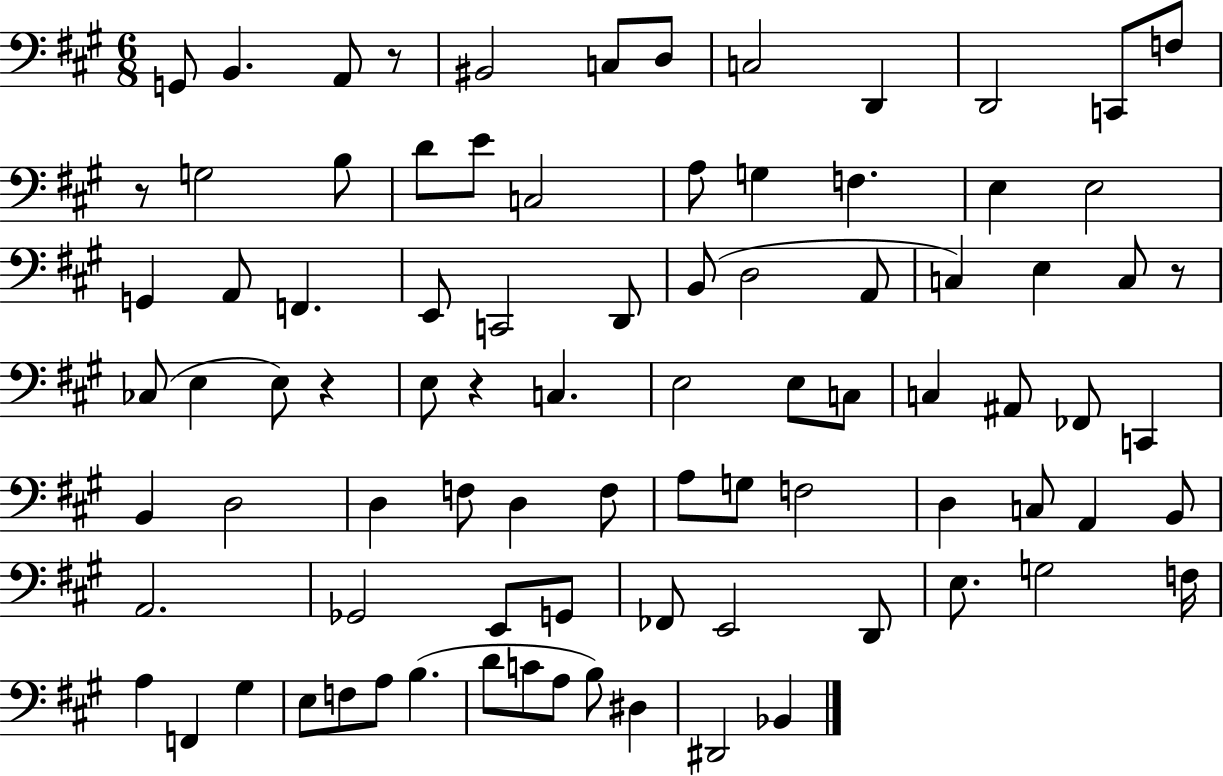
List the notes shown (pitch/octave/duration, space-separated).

G2/e B2/q. A2/e R/e B#2/h C3/e D3/e C3/h D2/q D2/h C2/e F3/e R/e G3/h B3/e D4/e E4/e C3/h A3/e G3/q F3/q. E3/q E3/h G2/q A2/e F2/q. E2/e C2/h D2/e B2/e D3/h A2/e C3/q E3/q C3/e R/e Cb3/e E3/q E3/e R/q E3/e R/q C3/q. E3/h E3/e C3/e C3/q A#2/e Fb2/e C2/q B2/q D3/h D3/q F3/e D3/q F3/e A3/e G3/e F3/h D3/q C3/e A2/q B2/e A2/h. Gb2/h E2/e G2/e Fb2/e E2/h D2/e E3/e. G3/h F3/s A3/q F2/q G#3/q E3/e F3/e A3/e B3/q. D4/e C4/e A3/e B3/e D#3/q D#2/h Bb2/q